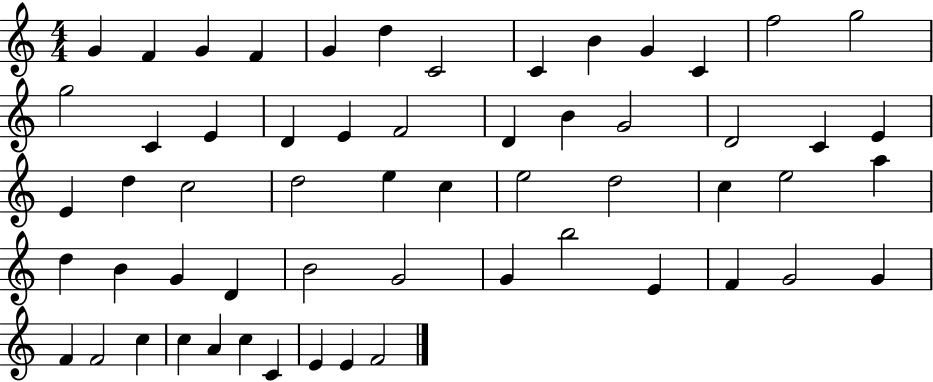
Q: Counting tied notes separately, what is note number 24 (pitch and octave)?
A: C4